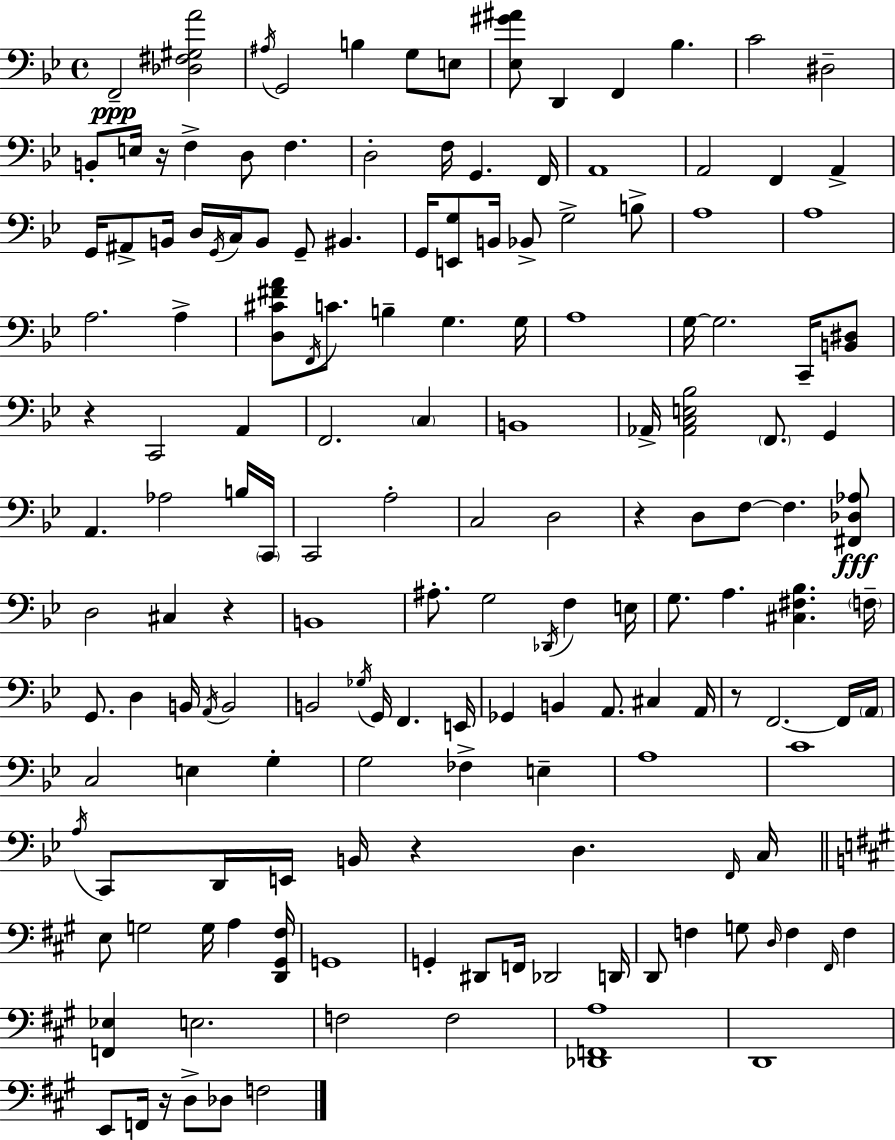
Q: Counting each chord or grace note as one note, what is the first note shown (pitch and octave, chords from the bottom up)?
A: F2